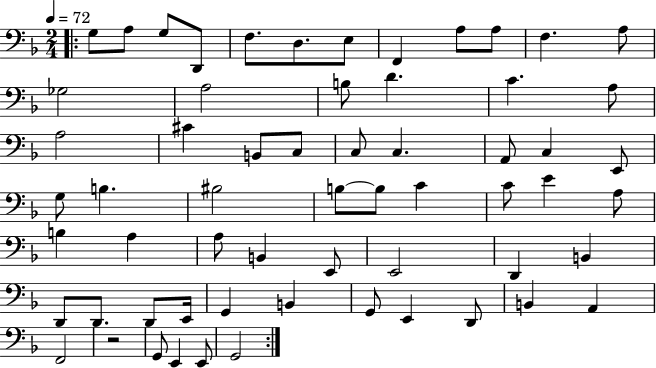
G3/e A3/e G3/e D2/e F3/e. D3/e. E3/e F2/q A3/e A3/e F3/q. A3/e Gb3/h A3/h B3/e D4/q. C4/q. A3/e A3/h C#4/q B2/e C3/e C3/e C3/q. A2/e C3/q E2/e G3/e B3/q. B#3/h B3/e B3/e C4/q C4/e E4/q A3/e B3/q A3/q A3/e B2/q E2/e E2/h D2/q B2/q D2/e D2/e. D2/e E2/s G2/q B2/q G2/e E2/q D2/e B2/q A2/q F2/h R/h G2/e E2/q E2/e G2/h